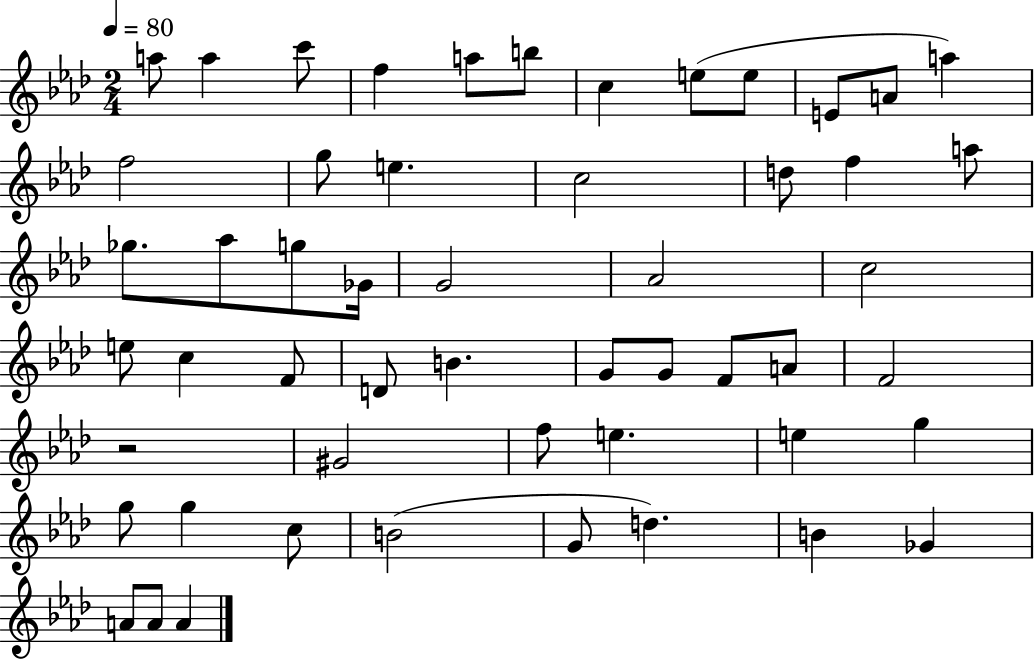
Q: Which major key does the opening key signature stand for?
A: Ab major